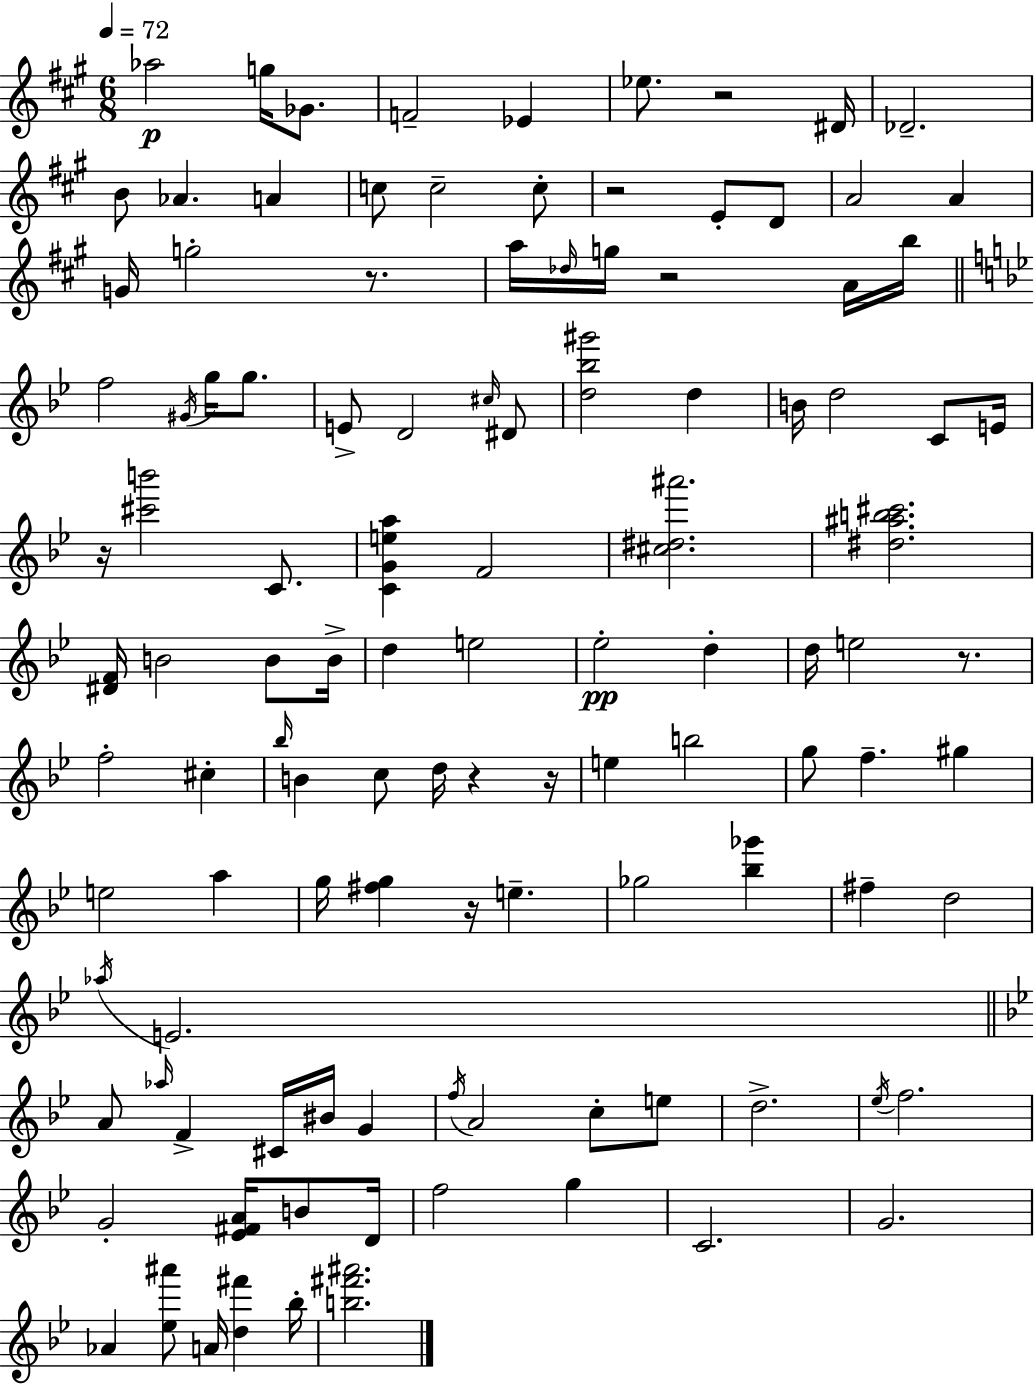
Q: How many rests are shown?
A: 9